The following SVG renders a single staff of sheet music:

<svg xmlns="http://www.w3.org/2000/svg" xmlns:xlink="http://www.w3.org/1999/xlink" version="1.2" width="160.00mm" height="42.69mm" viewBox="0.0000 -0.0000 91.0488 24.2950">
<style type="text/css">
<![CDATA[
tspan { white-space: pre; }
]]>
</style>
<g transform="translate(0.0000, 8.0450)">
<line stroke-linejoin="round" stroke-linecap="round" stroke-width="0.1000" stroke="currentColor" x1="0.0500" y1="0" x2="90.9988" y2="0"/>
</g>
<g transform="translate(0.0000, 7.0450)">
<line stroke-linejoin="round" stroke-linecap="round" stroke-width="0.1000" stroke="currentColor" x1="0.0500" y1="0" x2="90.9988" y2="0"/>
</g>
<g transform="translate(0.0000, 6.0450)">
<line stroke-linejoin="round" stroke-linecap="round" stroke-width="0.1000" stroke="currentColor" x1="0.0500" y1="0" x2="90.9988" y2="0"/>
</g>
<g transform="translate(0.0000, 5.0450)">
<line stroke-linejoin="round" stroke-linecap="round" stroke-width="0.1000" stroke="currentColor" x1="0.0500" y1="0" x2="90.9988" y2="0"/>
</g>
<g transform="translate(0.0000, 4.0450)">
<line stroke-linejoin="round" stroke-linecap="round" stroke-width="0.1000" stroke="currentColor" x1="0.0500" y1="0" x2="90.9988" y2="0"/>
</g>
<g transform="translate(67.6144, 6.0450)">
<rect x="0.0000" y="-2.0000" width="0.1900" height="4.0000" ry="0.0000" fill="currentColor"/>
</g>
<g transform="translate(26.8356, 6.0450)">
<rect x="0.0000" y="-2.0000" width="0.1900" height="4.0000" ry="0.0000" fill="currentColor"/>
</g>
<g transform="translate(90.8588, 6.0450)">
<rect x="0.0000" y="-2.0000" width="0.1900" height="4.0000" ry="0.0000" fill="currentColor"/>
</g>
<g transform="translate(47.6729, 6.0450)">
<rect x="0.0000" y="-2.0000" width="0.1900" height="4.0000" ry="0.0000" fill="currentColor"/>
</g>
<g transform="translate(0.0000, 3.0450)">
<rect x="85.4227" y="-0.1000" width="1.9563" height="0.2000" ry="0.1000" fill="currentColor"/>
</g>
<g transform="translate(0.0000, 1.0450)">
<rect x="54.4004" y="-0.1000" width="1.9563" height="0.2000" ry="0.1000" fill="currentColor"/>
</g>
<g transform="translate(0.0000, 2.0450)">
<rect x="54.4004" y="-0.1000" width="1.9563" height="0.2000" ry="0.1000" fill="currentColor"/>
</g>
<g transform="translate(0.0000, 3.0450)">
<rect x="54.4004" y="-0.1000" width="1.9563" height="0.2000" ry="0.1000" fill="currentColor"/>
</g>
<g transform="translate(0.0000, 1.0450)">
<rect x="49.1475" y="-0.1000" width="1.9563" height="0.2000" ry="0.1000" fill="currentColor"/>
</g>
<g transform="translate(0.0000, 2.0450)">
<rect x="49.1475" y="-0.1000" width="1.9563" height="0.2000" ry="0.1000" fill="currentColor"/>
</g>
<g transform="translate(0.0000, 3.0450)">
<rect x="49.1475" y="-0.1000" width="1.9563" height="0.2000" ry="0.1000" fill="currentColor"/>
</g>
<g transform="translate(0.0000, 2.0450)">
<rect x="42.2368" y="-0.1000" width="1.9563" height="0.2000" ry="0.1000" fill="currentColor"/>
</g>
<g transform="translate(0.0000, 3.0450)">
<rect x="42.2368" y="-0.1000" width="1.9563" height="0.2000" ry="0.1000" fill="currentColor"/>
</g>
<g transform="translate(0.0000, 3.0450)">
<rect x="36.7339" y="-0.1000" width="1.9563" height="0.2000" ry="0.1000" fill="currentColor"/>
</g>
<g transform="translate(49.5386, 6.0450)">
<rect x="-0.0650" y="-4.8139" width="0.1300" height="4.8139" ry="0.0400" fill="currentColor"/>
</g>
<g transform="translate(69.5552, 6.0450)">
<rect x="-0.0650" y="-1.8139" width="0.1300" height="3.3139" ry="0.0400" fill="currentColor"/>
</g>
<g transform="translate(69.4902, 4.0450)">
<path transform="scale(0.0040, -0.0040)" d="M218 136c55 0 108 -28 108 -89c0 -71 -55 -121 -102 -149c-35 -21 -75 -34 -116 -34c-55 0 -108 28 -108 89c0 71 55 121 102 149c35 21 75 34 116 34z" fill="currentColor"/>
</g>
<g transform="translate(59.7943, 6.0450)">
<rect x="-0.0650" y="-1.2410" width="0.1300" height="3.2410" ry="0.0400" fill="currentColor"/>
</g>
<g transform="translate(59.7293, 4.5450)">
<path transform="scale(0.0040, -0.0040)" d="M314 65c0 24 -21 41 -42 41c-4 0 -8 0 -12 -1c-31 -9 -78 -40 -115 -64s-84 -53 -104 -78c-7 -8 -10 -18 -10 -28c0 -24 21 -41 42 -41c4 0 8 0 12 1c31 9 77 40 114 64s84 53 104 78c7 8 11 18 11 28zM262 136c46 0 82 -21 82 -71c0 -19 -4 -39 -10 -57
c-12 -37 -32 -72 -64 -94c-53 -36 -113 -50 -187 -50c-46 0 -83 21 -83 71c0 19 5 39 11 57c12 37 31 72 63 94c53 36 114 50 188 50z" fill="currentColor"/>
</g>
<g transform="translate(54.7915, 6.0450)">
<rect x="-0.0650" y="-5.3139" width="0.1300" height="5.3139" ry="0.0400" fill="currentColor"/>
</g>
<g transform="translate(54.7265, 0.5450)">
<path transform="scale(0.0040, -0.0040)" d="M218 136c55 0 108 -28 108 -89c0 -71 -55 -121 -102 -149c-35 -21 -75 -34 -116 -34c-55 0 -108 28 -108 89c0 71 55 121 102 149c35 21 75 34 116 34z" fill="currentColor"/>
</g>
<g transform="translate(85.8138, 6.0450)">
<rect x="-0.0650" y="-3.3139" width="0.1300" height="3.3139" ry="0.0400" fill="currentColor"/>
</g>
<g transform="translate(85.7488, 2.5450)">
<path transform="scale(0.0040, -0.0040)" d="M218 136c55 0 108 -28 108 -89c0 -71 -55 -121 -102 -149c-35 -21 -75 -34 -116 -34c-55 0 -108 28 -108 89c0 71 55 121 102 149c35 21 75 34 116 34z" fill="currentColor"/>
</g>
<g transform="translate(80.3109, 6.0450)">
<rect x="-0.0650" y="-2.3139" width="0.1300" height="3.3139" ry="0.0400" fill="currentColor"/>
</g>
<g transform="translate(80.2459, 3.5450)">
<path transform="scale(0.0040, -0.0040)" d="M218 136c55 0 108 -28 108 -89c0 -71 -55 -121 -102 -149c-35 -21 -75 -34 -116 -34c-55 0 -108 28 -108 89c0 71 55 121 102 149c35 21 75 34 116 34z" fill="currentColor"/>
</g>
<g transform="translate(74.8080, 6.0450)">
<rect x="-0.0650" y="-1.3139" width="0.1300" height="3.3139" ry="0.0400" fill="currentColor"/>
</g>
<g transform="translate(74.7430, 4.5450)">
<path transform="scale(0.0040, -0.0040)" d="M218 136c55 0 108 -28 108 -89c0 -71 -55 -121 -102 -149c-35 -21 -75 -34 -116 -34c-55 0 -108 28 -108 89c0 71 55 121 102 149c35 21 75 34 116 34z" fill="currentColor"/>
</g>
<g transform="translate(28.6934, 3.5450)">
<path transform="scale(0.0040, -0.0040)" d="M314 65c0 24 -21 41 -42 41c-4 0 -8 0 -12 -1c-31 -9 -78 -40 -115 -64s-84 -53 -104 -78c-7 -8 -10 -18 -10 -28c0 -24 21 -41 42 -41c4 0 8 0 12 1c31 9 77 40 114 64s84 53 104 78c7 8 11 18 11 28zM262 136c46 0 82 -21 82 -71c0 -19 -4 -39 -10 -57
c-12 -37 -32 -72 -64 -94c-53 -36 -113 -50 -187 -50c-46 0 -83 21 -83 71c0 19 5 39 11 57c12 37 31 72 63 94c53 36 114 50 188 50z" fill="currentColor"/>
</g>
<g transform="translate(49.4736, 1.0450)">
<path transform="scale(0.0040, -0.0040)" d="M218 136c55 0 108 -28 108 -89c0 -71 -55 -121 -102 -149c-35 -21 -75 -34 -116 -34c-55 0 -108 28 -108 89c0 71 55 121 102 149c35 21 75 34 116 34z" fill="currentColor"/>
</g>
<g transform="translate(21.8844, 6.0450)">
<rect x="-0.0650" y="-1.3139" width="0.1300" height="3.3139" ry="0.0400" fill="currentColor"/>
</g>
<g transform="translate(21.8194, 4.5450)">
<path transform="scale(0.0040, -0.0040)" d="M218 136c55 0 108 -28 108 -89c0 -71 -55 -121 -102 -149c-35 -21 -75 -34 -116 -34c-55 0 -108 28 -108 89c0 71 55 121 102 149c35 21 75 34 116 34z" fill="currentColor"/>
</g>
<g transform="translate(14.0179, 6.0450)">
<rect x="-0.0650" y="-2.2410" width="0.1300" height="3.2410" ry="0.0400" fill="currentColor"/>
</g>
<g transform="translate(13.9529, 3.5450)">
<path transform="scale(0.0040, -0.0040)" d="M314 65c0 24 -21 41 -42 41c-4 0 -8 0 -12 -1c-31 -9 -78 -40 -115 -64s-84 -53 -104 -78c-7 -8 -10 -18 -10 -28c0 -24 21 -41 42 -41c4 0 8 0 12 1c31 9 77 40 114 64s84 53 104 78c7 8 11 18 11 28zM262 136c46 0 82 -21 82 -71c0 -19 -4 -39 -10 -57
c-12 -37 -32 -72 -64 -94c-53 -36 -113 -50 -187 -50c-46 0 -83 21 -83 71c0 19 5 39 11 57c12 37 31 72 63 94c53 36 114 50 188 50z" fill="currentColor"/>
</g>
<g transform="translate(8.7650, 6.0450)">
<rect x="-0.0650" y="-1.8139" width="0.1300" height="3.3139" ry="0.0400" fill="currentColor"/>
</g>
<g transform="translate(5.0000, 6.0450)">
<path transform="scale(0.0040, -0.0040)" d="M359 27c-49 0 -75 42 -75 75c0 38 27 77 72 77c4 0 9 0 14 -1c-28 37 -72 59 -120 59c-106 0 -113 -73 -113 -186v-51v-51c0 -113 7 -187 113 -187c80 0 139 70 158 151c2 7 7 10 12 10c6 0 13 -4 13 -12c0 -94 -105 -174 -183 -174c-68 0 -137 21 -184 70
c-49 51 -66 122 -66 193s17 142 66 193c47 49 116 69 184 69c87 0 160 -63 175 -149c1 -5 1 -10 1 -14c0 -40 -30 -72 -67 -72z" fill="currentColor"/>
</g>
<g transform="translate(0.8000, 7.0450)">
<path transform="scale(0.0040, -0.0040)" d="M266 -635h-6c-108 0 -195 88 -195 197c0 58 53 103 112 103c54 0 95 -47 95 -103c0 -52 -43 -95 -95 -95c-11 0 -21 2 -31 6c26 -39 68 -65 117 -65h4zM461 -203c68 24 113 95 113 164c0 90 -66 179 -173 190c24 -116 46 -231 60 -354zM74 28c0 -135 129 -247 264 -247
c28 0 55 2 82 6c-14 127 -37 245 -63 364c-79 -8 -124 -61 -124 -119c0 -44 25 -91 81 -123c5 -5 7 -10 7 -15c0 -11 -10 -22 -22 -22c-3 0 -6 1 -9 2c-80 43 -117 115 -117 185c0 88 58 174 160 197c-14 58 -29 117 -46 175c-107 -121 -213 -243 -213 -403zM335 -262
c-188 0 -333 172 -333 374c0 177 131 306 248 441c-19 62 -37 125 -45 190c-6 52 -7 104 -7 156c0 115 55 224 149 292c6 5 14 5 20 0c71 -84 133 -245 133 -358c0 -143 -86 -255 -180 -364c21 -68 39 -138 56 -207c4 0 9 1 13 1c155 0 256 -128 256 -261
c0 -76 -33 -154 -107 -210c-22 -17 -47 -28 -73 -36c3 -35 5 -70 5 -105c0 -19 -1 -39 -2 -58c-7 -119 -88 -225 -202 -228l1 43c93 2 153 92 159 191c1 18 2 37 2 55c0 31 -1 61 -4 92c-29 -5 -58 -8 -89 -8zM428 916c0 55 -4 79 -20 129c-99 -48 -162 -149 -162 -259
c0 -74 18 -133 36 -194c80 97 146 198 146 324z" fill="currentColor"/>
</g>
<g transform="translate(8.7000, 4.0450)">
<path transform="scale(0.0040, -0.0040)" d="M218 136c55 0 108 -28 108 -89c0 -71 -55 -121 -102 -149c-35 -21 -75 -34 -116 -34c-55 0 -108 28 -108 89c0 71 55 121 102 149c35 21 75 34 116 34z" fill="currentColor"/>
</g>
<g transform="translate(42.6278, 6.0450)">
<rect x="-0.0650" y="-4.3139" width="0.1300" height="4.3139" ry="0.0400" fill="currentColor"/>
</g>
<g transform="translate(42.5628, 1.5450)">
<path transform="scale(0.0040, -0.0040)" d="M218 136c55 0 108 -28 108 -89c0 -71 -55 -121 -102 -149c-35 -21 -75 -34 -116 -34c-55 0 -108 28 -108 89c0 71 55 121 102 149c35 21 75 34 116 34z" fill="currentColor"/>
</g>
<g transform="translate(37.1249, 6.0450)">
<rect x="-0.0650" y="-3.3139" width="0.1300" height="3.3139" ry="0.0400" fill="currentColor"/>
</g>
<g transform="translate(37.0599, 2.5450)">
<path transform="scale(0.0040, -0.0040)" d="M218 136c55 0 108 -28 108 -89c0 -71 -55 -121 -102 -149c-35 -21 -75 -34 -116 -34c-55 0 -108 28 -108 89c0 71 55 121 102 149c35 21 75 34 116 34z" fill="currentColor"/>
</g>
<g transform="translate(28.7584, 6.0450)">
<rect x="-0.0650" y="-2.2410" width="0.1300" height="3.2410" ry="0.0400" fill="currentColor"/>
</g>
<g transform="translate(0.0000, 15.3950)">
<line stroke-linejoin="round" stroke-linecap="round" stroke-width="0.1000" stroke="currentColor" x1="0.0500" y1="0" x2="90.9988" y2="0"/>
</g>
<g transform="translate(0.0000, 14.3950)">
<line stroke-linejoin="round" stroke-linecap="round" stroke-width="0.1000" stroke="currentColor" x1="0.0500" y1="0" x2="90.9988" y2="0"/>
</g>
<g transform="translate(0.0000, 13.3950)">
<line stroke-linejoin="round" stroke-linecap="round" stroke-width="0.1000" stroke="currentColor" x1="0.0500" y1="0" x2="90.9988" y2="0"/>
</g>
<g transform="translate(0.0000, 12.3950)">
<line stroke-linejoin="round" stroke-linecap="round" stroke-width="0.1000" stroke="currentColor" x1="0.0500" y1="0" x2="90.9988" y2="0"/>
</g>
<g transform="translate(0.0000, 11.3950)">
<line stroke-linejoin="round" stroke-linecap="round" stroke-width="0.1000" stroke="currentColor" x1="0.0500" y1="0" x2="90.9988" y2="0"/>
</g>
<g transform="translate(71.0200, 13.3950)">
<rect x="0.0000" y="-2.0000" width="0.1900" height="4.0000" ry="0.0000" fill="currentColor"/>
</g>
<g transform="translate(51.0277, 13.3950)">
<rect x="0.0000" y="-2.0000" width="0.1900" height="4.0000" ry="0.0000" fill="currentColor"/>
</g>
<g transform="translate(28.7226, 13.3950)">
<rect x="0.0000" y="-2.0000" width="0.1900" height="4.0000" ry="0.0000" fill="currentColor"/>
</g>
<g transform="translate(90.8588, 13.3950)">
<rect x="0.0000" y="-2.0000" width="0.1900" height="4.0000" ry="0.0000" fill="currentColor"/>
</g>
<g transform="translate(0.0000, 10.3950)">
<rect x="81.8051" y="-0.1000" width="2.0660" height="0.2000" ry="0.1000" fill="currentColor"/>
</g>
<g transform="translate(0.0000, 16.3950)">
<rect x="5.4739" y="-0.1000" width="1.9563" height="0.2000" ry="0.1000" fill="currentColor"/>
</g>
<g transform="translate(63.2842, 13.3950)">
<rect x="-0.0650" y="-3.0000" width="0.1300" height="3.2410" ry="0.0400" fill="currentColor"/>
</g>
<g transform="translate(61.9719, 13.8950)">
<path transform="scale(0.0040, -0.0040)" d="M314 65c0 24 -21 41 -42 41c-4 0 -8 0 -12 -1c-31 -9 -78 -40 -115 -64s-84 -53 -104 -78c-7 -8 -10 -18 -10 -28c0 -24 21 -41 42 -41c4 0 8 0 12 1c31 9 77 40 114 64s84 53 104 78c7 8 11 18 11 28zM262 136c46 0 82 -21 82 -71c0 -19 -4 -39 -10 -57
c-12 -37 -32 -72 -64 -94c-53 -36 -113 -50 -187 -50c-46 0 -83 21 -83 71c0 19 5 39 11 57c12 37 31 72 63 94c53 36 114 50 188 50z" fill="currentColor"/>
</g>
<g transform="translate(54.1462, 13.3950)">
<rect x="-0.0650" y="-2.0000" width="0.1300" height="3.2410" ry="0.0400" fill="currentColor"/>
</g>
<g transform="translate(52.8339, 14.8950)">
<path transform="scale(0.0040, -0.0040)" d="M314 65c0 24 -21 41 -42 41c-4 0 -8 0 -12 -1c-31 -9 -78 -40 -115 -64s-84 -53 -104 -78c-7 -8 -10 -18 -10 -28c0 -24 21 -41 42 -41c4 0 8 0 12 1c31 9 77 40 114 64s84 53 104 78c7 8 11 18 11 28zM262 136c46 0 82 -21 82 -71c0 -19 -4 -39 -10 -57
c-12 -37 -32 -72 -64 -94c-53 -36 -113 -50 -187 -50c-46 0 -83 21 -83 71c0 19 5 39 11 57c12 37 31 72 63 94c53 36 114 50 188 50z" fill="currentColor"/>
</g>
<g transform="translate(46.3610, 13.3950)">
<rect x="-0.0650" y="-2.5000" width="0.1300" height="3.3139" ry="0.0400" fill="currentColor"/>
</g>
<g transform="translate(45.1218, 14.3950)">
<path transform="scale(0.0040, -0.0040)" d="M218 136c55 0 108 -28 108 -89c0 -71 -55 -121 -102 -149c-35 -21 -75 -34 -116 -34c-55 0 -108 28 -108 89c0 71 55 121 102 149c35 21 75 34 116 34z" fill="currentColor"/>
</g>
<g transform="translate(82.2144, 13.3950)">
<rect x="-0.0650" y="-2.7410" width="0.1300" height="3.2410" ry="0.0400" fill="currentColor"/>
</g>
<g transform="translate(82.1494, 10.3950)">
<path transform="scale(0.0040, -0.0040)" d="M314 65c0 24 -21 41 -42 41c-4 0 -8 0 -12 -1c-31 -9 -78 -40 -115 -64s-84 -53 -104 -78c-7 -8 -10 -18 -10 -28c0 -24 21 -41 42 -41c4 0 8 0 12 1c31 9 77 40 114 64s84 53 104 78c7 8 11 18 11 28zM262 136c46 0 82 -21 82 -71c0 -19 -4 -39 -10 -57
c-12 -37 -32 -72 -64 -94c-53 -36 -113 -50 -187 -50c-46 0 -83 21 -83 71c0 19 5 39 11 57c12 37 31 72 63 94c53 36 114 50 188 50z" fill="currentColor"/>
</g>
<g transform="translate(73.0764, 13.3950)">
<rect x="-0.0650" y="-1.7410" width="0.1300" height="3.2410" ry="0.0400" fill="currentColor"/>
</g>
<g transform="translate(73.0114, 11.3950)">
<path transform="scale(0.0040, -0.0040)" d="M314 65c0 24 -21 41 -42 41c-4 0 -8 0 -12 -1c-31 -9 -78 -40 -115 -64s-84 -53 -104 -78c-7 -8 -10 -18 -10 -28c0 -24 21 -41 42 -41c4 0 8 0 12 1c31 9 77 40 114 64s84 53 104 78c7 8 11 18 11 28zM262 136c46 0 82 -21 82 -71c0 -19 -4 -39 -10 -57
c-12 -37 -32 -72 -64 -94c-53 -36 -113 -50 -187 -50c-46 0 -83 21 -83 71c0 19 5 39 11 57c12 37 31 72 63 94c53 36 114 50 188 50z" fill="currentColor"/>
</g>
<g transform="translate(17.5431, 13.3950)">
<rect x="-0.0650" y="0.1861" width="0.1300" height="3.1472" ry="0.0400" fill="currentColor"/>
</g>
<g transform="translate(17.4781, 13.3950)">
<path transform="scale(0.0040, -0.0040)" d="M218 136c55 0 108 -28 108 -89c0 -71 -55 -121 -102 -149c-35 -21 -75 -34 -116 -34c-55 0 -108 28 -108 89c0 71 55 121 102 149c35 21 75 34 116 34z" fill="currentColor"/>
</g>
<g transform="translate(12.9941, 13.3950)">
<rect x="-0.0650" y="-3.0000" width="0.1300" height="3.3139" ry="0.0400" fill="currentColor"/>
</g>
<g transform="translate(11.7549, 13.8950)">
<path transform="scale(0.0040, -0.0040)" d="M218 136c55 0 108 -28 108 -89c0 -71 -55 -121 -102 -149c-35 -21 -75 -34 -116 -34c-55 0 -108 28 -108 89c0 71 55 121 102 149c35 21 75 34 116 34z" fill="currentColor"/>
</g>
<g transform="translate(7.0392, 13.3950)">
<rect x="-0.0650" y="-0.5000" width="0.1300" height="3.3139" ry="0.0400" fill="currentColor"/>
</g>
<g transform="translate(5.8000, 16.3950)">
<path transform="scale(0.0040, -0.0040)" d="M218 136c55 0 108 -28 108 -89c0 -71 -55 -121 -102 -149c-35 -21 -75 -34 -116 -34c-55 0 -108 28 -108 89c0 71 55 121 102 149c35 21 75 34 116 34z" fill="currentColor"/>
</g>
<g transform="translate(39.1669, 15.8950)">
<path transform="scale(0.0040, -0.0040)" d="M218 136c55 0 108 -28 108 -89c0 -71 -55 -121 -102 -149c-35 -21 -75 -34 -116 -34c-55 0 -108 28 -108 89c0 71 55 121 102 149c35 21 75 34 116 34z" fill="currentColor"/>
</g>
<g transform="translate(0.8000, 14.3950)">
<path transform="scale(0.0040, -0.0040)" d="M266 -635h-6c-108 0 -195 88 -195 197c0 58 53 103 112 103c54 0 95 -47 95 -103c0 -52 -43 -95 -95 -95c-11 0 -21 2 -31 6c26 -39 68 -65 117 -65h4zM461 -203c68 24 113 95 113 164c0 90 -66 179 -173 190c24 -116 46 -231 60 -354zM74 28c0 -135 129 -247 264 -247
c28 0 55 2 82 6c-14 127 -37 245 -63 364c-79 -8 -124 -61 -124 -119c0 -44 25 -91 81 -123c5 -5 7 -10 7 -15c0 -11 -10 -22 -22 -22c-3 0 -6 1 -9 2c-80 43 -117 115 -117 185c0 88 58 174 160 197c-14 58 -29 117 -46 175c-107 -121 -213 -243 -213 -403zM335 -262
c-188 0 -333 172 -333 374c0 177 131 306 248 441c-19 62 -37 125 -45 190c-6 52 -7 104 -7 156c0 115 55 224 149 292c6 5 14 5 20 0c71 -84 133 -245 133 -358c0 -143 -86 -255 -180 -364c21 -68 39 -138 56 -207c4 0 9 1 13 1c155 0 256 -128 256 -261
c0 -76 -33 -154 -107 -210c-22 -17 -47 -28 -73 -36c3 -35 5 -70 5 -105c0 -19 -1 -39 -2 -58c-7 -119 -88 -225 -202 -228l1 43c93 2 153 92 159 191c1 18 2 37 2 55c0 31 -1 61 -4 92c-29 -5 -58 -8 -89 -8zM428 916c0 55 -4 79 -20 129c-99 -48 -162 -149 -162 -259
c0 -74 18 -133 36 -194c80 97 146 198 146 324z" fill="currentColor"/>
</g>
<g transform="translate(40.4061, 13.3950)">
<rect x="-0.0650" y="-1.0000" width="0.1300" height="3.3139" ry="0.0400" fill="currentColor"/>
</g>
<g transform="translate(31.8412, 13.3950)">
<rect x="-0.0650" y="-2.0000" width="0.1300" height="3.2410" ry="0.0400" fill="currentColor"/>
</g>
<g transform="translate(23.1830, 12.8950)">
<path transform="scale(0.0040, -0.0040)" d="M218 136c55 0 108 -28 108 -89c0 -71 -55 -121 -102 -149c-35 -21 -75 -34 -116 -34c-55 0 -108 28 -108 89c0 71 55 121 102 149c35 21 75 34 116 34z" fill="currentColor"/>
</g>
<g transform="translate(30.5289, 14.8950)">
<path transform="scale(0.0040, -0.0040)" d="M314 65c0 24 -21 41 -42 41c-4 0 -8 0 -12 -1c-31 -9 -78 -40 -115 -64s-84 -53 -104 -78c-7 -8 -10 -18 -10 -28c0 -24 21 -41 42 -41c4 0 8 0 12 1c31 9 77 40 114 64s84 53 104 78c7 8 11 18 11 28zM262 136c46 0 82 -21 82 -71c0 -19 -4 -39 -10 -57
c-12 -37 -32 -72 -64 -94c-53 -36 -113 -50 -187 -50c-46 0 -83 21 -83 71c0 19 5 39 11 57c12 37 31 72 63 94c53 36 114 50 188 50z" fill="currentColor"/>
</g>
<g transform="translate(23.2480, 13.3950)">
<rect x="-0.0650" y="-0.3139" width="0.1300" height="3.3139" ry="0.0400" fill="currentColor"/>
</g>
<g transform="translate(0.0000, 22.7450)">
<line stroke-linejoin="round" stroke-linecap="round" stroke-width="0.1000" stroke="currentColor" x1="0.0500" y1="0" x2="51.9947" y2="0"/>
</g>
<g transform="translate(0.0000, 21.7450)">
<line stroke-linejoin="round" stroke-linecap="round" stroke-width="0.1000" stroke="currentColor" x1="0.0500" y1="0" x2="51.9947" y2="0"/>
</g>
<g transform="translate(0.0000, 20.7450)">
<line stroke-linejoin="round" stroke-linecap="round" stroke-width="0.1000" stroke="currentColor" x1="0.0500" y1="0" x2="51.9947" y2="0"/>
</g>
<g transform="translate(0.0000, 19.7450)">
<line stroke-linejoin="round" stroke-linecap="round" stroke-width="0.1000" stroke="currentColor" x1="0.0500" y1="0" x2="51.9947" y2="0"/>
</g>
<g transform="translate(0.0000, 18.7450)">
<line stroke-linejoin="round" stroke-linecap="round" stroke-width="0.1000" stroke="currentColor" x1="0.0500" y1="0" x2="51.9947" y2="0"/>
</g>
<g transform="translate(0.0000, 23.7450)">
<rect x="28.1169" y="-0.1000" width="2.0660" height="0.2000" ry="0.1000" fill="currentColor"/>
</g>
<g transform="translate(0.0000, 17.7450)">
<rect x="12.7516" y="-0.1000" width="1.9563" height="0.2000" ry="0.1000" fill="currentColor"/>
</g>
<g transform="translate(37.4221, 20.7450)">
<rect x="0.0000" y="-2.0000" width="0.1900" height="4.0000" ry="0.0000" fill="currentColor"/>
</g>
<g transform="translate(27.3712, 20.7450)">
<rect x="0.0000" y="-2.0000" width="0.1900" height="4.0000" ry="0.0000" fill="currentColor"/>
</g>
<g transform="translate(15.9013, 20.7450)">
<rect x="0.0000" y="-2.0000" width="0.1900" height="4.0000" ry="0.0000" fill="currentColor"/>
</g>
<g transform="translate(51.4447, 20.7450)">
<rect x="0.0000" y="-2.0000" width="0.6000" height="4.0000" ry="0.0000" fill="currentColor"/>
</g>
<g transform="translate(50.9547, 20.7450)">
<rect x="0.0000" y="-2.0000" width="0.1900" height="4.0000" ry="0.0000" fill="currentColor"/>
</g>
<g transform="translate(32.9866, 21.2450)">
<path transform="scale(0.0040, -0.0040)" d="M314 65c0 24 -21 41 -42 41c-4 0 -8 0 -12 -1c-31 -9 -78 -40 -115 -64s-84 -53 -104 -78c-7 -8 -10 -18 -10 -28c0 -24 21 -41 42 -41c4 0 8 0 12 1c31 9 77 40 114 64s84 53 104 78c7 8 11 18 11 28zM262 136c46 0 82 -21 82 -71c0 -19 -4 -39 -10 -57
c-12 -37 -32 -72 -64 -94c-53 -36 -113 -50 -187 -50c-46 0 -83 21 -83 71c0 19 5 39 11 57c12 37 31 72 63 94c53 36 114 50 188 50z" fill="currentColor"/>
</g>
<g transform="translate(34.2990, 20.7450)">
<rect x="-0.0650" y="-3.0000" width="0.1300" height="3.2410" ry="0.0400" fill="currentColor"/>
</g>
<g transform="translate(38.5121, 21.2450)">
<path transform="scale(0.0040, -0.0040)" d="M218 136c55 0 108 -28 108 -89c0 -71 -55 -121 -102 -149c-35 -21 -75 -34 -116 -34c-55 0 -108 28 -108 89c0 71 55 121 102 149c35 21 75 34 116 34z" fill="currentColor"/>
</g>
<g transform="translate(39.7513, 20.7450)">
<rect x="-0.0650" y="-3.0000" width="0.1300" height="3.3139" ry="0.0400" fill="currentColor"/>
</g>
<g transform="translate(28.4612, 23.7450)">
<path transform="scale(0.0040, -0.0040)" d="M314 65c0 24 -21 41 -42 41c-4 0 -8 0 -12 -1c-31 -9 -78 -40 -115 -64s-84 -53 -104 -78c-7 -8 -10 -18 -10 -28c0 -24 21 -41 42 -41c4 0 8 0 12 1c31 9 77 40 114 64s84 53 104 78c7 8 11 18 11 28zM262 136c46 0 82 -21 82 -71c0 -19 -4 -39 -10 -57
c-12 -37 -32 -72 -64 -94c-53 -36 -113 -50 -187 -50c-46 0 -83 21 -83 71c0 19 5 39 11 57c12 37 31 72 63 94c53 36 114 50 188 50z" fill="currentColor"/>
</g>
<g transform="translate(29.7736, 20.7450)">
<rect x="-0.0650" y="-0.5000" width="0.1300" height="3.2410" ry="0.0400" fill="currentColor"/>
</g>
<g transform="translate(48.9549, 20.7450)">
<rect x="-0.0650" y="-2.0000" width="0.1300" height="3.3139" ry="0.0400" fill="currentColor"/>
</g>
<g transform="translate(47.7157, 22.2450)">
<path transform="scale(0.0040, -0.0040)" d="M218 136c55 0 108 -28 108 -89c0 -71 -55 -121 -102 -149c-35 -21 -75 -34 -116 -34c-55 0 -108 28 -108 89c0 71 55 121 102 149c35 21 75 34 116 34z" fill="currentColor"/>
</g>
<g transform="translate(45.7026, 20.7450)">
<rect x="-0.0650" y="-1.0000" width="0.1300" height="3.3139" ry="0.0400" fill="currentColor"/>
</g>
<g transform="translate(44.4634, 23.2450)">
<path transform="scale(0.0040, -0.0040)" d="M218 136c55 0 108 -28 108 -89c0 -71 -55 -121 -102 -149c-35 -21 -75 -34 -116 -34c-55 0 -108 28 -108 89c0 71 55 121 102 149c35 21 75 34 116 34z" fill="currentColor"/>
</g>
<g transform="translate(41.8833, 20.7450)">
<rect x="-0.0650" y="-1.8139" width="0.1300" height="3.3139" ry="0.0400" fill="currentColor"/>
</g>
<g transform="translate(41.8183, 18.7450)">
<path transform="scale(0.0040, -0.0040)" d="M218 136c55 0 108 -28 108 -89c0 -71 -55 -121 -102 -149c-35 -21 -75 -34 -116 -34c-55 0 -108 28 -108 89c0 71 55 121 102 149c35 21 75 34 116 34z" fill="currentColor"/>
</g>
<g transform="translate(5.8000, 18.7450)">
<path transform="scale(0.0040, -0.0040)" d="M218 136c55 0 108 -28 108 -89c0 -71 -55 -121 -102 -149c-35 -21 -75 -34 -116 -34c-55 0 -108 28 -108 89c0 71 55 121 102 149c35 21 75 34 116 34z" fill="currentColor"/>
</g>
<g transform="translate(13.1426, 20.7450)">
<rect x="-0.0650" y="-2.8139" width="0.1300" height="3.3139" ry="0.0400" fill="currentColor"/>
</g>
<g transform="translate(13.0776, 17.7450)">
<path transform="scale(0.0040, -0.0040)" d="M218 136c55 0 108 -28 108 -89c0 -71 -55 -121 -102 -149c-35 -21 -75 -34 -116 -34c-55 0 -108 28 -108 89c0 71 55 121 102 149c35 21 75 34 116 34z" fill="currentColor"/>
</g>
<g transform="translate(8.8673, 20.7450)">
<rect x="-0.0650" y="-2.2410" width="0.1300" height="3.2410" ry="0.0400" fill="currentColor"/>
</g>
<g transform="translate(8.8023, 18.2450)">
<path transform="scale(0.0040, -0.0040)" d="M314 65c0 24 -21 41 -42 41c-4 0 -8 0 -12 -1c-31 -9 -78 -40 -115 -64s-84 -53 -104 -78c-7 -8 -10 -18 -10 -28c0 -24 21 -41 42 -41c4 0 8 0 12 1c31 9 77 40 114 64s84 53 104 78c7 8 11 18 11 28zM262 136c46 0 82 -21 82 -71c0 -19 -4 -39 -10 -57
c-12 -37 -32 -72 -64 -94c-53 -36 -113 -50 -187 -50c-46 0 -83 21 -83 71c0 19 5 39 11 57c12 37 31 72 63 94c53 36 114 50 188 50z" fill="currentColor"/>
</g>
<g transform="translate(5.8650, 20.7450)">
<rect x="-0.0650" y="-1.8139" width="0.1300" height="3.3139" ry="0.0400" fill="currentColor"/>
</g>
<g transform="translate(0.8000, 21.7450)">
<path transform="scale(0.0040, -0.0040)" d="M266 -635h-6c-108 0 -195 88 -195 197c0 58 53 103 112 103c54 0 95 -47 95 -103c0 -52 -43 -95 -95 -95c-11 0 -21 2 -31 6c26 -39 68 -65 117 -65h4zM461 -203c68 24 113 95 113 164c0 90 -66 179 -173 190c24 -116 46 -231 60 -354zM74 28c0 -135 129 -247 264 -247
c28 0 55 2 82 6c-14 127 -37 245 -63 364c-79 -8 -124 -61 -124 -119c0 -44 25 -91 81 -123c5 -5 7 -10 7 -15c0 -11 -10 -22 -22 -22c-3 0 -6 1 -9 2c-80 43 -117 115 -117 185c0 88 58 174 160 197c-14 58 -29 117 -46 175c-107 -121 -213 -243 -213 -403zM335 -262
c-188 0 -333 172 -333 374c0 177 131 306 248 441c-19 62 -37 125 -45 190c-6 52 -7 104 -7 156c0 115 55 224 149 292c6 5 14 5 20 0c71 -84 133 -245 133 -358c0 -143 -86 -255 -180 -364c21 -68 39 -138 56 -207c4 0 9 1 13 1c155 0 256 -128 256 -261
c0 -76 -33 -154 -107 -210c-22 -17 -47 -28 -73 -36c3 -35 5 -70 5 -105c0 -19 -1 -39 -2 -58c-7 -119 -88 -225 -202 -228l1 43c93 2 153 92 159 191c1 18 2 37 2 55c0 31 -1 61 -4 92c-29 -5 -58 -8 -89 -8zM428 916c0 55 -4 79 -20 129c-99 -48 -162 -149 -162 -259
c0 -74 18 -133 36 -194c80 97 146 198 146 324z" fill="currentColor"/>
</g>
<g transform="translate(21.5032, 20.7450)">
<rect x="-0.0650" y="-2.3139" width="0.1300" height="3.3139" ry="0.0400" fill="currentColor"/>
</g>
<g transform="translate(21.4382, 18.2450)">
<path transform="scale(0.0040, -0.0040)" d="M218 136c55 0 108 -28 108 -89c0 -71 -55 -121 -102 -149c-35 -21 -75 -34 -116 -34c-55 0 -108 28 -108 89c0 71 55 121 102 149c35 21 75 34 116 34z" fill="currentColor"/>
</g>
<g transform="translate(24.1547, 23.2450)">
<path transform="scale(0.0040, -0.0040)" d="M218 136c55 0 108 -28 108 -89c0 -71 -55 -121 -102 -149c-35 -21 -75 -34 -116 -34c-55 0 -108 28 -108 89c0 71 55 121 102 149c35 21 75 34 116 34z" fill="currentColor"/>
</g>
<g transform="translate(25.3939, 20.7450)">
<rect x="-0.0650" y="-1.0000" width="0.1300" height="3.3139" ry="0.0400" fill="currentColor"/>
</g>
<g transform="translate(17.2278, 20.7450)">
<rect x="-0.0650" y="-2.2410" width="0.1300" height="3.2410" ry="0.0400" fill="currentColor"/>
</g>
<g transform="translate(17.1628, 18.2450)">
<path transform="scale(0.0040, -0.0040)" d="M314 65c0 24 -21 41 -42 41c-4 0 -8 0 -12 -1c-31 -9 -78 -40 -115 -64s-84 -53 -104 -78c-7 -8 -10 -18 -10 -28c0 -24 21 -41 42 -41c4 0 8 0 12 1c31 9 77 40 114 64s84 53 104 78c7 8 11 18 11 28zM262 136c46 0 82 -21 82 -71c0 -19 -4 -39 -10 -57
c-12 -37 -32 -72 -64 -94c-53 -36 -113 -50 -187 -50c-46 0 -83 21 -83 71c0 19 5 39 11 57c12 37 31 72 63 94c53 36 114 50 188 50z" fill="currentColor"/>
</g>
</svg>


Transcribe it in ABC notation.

X:1
T:
M:C
L:1/8
K:C
f2 g4 e2 | g4 b2 d'2 | e'2 f'2 e4 | f2 e2 g2 b2 |
C2 A2 B2 c2 | F4 D2 G2 | F4 A4 | f4 a4 |
f2 g4 a2 | g4 g2 D2 | C4 A4 | A2 f2 D2 F2 |]